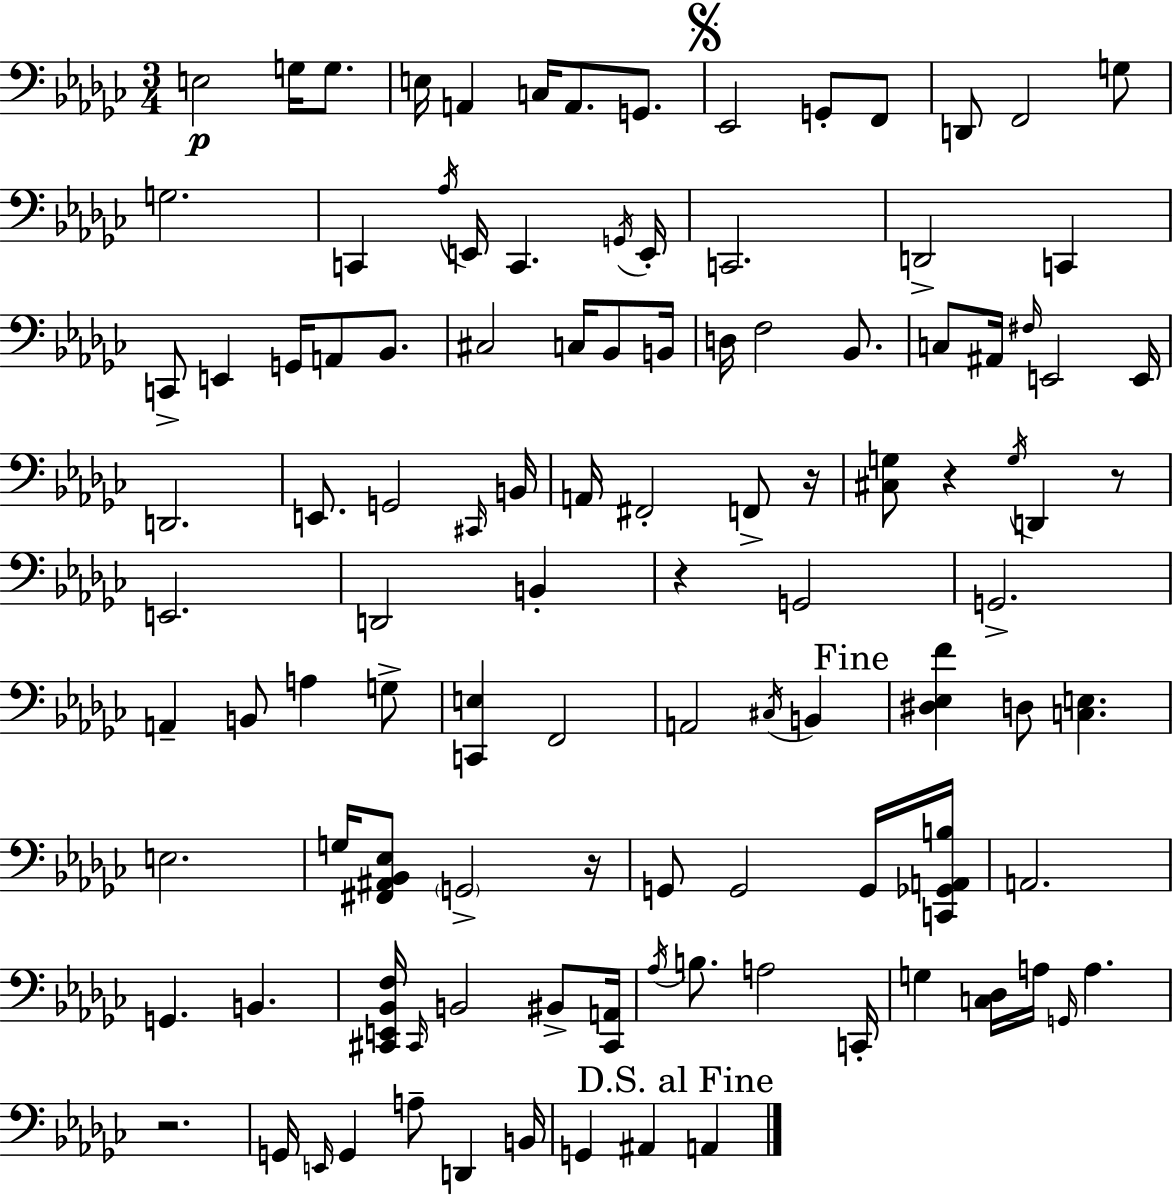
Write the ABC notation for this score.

X:1
T:
M:3/4
L:1/8
K:Ebm clef=bass
!p!=E,4 =G,/2 =G,3/2 | =E,/2 =A,,2 =C,/2 =A,,3/2 =G,,3/2 !segno!| E,,4 .=G,, F,, | =D,, F,,4 =G, |
=G,6 | =C,,2 {/A,/2} =E,,/2 =C,,3 {/=G,,/2} .=E,,/2 | =C,,6 | !accent!=D,,4 =C,,2 |
!accent!=C,, =E,,2 =G,,/2 =A,, B,,3/2 | ^C,4 =C,/2 B,, =B,,/2 | =D,/2 F,4 B,,3/2 | =C, ^A,,/2 {^F,/2} =E,,4 =E,,/2 |
=D,,6 | =E,,3/2 =G,,4 {^C,,/2} =B,,/2 | =A,,/2 .^F,,4 !accent!=F,, z/2 | [^C,=G,] z2 {/=G,/2} =D,,2 z |
=E,,6 | =D,,4 .=B,,2 | z2 =G,,4 | !accent!=G,,6 |
!tenuto!=A,,2 =B,, =A,2 !accent!=G, | [=C,,=E,]2 F,,4 | =A,,4 {/^C,/2} =B,,2 "^Fine"| [^D,E,F]2 =D, [=C,=E,]3 |
=E,6 | =G,/2 [^F,,^A,,B,,E,] !accent!=G,,4 z/2 | =G,, =G,,4 =G,,/2 [=C,,_G,,=A,,=B,]/2 | =A,,6 |
=G,,3 =B,,3 | [^C,,=E,,B,,F,]/2 {^C,,/2} =B,,4 !accent!^B,, [^C,,=A,,]/2 | {/A,/2} =B,3/2 =A,4 .=C,,/2 | =G,2 [=C,D,]/2 =A,/2 {=G,,/2} =A,3 |
z6 | =G,,/2 {=E,,/2} =G,,2 !tenuto!=A, =D,,2 =B,,/2 | =G,,2 ^A,,2 =A,,2 "^D.S. al Fine"|]